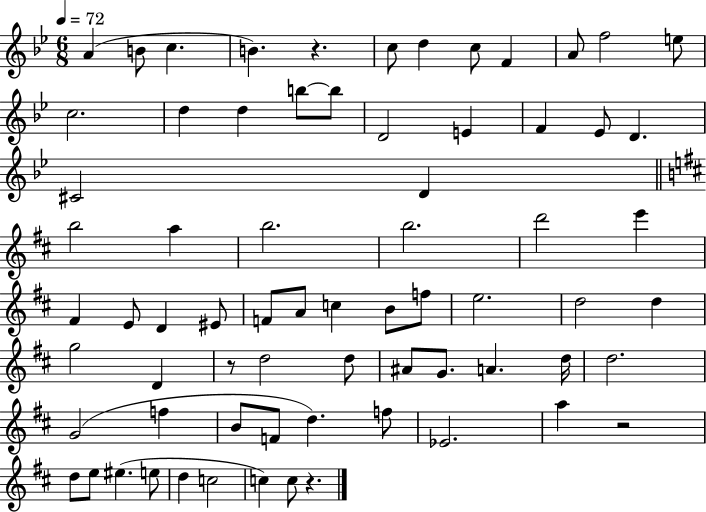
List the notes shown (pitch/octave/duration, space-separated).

A4/q B4/e C5/q. B4/q. R/q. C5/e D5/q C5/e F4/q A4/e F5/h E5/e C5/h. D5/q D5/q B5/e B5/e D4/h E4/q F4/q Eb4/e D4/q. C#4/h D4/q B5/h A5/q B5/h. B5/h. D6/h E6/q F#4/q E4/e D4/q E#4/e F4/e A4/e C5/q B4/e F5/e E5/h. D5/h D5/q G5/h D4/q R/e D5/h D5/e A#4/e G4/e. A4/q. D5/s D5/h. G4/h F5/q B4/e F4/e D5/q. F5/e Eb4/h. A5/q R/h D5/e E5/e E#5/q. E5/e D5/q C5/h C5/q C5/e R/q.